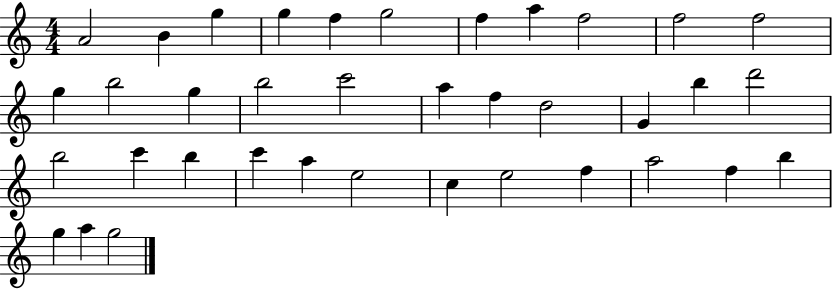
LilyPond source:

{
  \clef treble
  \numericTimeSignature
  \time 4/4
  \key c \major
  a'2 b'4 g''4 | g''4 f''4 g''2 | f''4 a''4 f''2 | f''2 f''2 | \break g''4 b''2 g''4 | b''2 c'''2 | a''4 f''4 d''2 | g'4 b''4 d'''2 | \break b''2 c'''4 b''4 | c'''4 a''4 e''2 | c''4 e''2 f''4 | a''2 f''4 b''4 | \break g''4 a''4 g''2 | \bar "|."
}